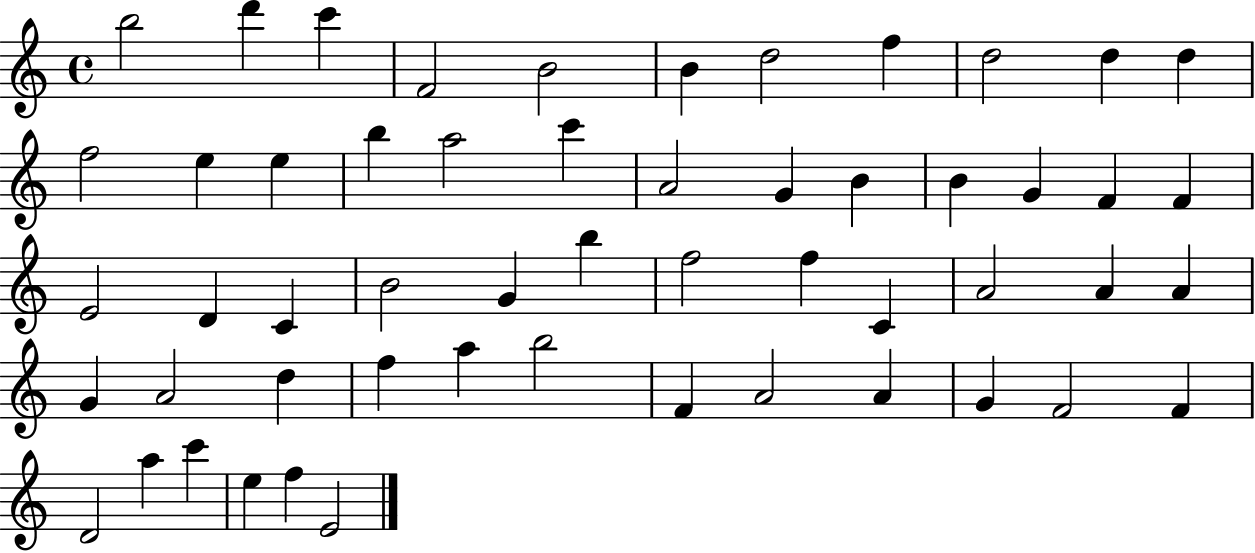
X:1
T:
M:C
L:1/8
K:C
b4 d'2 c'2 | F4 B4 | B2 d4 f2 | d4 d2 d2 |
f4 e2 e2 | b2 a4 c'2 | A4 G2 B2 | B2 G2 F2 F2 |
E4 D2 C2 | B4 G2 b2 | f4 f2 C2 | A4 A2 A2 |
G2 A4 d2 | f2 a2 b4 | F2 A4 A2 | G2 F4 F2 |
D4 a2 c'2 | e2 f2 E4 |]